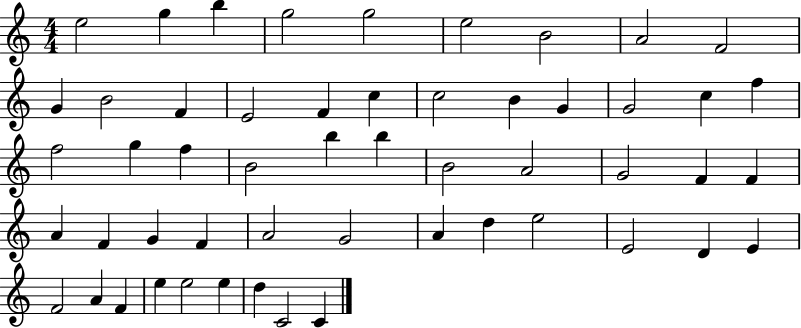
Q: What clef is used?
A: treble